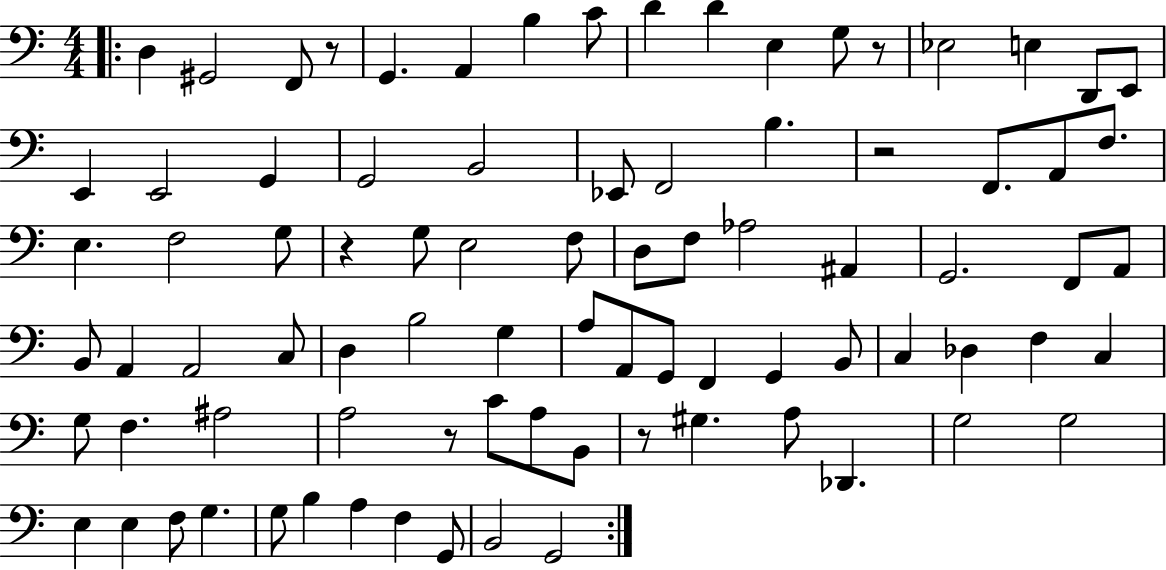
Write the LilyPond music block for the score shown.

{
  \clef bass
  \numericTimeSignature
  \time 4/4
  \key c \major
  \repeat volta 2 { \bar ".|:" d4 gis,2 f,8 r8 | g,4. a,4 b4 c'8 | d'4 d'4 e4 g8 r8 | ees2 e4 d,8 e,8 | \break e,4 e,2 g,4 | g,2 b,2 | ees,8 f,2 b4. | r2 f,8. a,8 f8. | \break e4. f2 g8 | r4 g8 e2 f8 | d8 f8 aes2 ais,4 | g,2. f,8 a,8 | \break b,8 a,4 a,2 c8 | d4 b2 g4 | a8 a,8 g,8 f,4 g,4 b,8 | c4 des4 f4 c4 | \break g8 f4. ais2 | a2 r8 c'8 a8 b,8 | r8 gis4. a8 des,4. | g2 g2 | \break e4 e4 f8 g4. | g8 b4 a4 f4 g,8 | b,2 g,2 | }
}